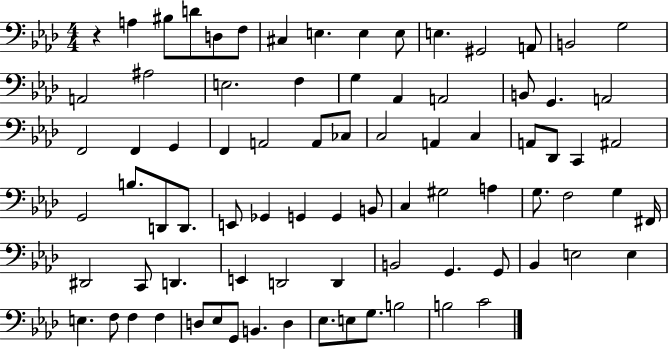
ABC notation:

X:1
T:
M:4/4
L:1/8
K:Ab clef=bass
z2 =A,2 ^B, =D =D, F, | ^C,2 =E,3 =E,2 =E, | =E,3 ^G,,4 =A,, | =B,,4 G,4 |
=A,,4 ^A,4 | =E,6 F,2 | G,2 A,,2 =A,,4 | =B,, G,,3 =A,,4 |
F,,4 F,,2 G,,2 | F,,2 =A,,4 =A,, _C, | C,4 =A,,2 C,2 | =A,, D,, C,,2 ^A,,4 |
G,,4 =B,3/2 =D,, =D,,3/2 | =E,, _G,,2 =G,,2 =G,,2 =B,, | C,2 ^G,4 =A,2 | G,3/2 F,4 G,2 ^F,,/2 |
^D,,4 C,, =D,,3 | =E,,2 =D,,4 =D,,2 | =B,,4 G,,3 G,, | B,,2 =E,4 =E,2 |
=E,3 F, F,2 F,2 | =D, E, G,, =B,,3 =D,2 | E,3/2 =E, G,3/2 =B,4 | =B,4 C4 |]